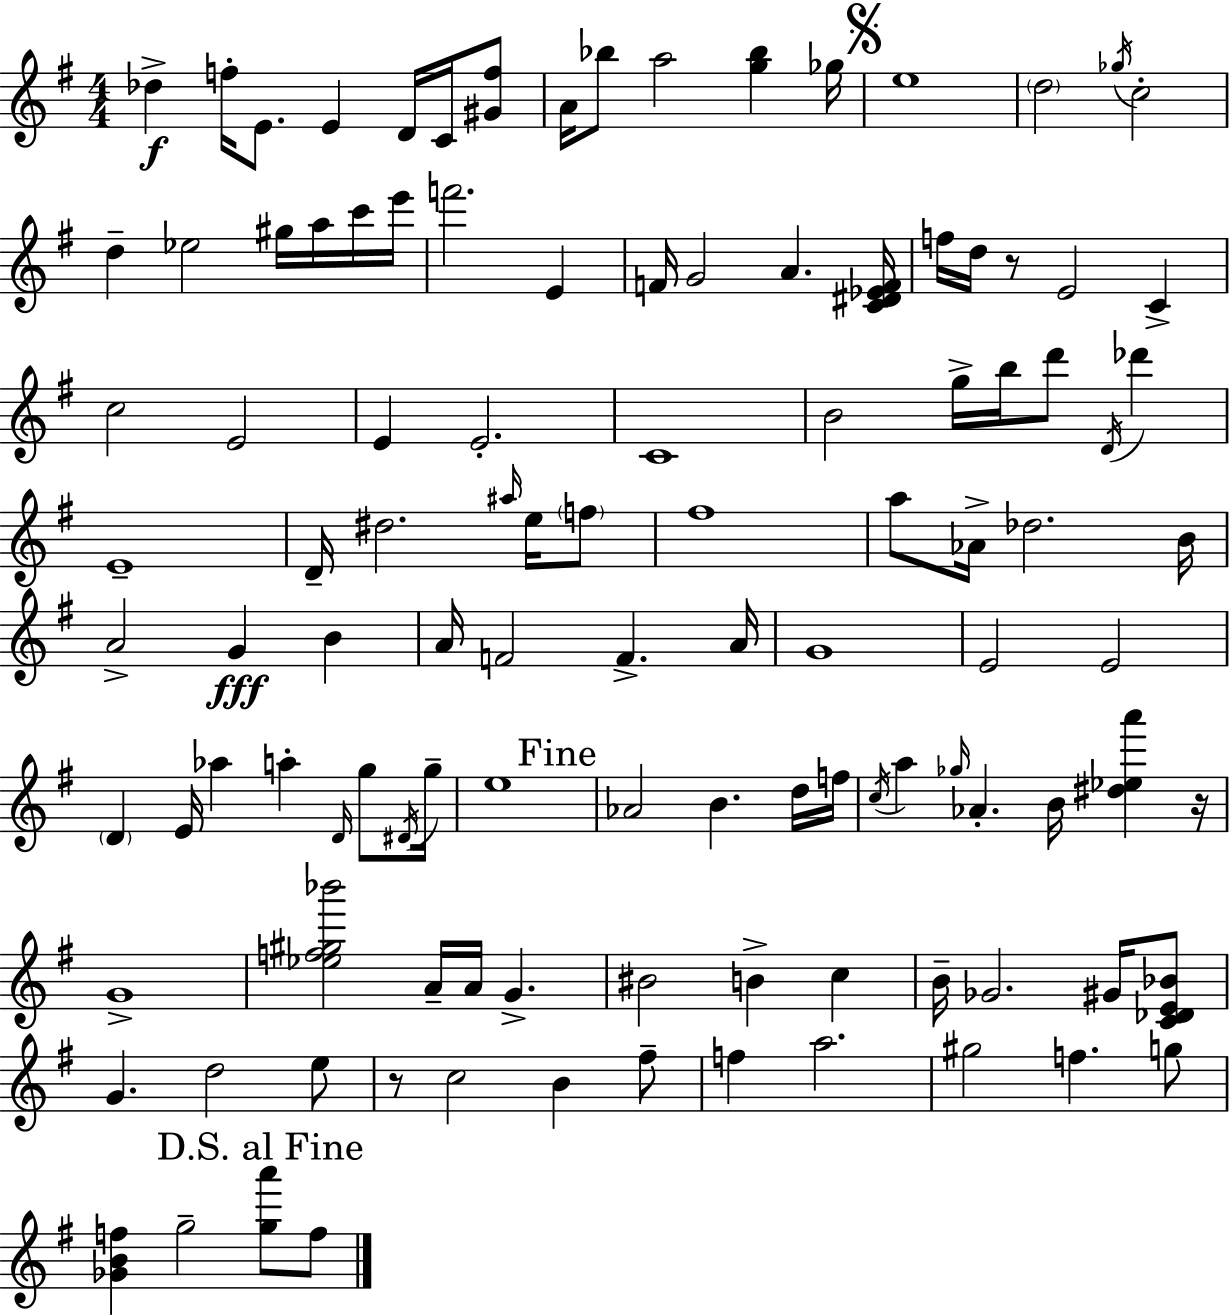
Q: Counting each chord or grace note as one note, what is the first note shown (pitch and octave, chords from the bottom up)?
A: Db5